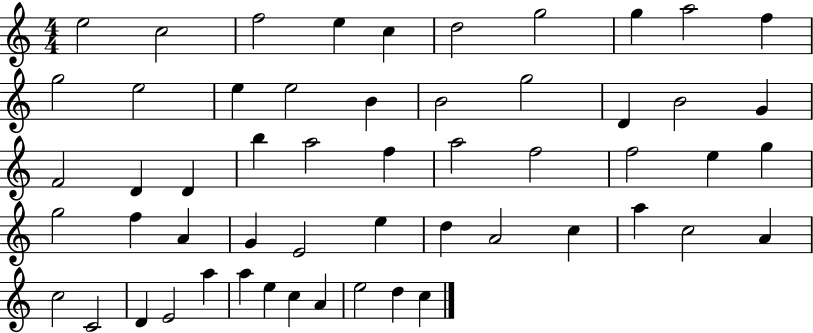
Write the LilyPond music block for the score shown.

{
  \clef treble
  \numericTimeSignature
  \time 4/4
  \key c \major
  e''2 c''2 | f''2 e''4 c''4 | d''2 g''2 | g''4 a''2 f''4 | \break g''2 e''2 | e''4 e''2 b'4 | b'2 g''2 | d'4 b'2 g'4 | \break f'2 d'4 d'4 | b''4 a''2 f''4 | a''2 f''2 | f''2 e''4 g''4 | \break g''2 f''4 a'4 | g'4 e'2 e''4 | d''4 a'2 c''4 | a''4 c''2 a'4 | \break c''2 c'2 | d'4 e'2 a''4 | a''4 e''4 c''4 a'4 | e''2 d''4 c''4 | \break \bar "|."
}